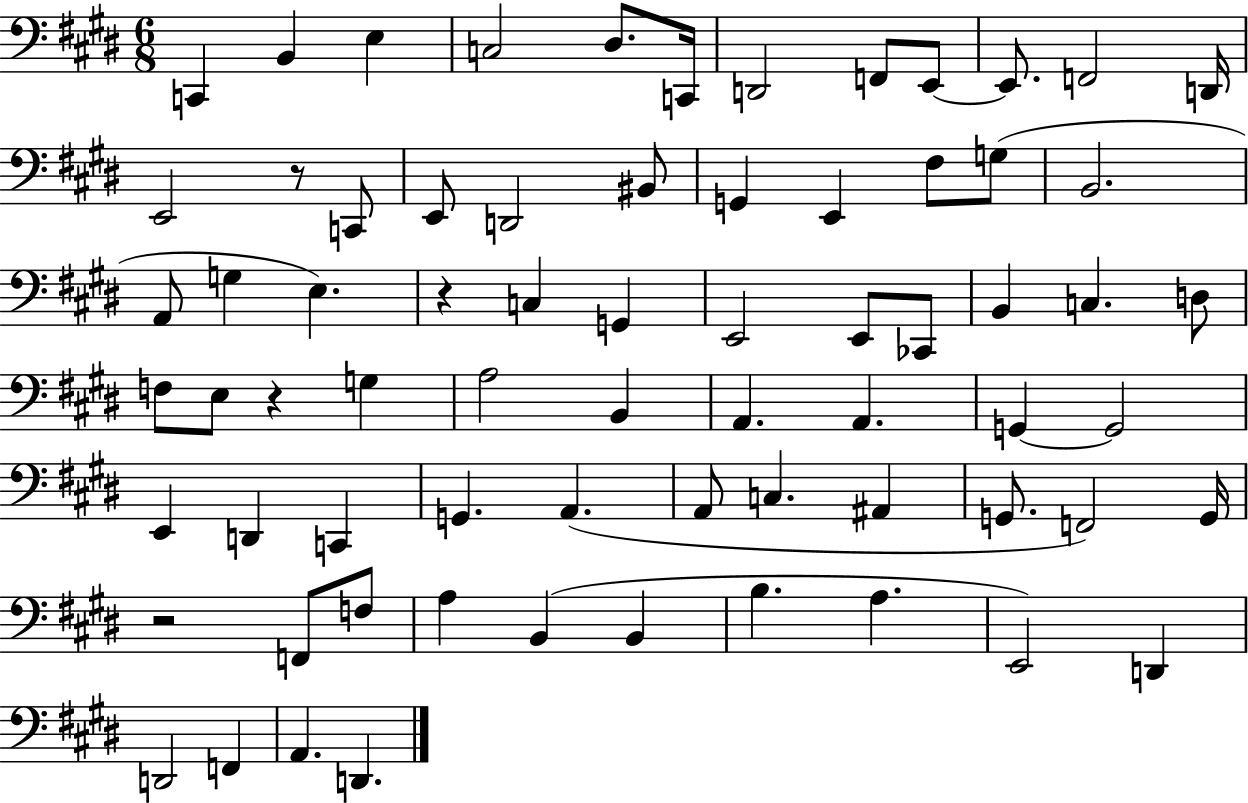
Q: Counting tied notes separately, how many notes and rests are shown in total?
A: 70